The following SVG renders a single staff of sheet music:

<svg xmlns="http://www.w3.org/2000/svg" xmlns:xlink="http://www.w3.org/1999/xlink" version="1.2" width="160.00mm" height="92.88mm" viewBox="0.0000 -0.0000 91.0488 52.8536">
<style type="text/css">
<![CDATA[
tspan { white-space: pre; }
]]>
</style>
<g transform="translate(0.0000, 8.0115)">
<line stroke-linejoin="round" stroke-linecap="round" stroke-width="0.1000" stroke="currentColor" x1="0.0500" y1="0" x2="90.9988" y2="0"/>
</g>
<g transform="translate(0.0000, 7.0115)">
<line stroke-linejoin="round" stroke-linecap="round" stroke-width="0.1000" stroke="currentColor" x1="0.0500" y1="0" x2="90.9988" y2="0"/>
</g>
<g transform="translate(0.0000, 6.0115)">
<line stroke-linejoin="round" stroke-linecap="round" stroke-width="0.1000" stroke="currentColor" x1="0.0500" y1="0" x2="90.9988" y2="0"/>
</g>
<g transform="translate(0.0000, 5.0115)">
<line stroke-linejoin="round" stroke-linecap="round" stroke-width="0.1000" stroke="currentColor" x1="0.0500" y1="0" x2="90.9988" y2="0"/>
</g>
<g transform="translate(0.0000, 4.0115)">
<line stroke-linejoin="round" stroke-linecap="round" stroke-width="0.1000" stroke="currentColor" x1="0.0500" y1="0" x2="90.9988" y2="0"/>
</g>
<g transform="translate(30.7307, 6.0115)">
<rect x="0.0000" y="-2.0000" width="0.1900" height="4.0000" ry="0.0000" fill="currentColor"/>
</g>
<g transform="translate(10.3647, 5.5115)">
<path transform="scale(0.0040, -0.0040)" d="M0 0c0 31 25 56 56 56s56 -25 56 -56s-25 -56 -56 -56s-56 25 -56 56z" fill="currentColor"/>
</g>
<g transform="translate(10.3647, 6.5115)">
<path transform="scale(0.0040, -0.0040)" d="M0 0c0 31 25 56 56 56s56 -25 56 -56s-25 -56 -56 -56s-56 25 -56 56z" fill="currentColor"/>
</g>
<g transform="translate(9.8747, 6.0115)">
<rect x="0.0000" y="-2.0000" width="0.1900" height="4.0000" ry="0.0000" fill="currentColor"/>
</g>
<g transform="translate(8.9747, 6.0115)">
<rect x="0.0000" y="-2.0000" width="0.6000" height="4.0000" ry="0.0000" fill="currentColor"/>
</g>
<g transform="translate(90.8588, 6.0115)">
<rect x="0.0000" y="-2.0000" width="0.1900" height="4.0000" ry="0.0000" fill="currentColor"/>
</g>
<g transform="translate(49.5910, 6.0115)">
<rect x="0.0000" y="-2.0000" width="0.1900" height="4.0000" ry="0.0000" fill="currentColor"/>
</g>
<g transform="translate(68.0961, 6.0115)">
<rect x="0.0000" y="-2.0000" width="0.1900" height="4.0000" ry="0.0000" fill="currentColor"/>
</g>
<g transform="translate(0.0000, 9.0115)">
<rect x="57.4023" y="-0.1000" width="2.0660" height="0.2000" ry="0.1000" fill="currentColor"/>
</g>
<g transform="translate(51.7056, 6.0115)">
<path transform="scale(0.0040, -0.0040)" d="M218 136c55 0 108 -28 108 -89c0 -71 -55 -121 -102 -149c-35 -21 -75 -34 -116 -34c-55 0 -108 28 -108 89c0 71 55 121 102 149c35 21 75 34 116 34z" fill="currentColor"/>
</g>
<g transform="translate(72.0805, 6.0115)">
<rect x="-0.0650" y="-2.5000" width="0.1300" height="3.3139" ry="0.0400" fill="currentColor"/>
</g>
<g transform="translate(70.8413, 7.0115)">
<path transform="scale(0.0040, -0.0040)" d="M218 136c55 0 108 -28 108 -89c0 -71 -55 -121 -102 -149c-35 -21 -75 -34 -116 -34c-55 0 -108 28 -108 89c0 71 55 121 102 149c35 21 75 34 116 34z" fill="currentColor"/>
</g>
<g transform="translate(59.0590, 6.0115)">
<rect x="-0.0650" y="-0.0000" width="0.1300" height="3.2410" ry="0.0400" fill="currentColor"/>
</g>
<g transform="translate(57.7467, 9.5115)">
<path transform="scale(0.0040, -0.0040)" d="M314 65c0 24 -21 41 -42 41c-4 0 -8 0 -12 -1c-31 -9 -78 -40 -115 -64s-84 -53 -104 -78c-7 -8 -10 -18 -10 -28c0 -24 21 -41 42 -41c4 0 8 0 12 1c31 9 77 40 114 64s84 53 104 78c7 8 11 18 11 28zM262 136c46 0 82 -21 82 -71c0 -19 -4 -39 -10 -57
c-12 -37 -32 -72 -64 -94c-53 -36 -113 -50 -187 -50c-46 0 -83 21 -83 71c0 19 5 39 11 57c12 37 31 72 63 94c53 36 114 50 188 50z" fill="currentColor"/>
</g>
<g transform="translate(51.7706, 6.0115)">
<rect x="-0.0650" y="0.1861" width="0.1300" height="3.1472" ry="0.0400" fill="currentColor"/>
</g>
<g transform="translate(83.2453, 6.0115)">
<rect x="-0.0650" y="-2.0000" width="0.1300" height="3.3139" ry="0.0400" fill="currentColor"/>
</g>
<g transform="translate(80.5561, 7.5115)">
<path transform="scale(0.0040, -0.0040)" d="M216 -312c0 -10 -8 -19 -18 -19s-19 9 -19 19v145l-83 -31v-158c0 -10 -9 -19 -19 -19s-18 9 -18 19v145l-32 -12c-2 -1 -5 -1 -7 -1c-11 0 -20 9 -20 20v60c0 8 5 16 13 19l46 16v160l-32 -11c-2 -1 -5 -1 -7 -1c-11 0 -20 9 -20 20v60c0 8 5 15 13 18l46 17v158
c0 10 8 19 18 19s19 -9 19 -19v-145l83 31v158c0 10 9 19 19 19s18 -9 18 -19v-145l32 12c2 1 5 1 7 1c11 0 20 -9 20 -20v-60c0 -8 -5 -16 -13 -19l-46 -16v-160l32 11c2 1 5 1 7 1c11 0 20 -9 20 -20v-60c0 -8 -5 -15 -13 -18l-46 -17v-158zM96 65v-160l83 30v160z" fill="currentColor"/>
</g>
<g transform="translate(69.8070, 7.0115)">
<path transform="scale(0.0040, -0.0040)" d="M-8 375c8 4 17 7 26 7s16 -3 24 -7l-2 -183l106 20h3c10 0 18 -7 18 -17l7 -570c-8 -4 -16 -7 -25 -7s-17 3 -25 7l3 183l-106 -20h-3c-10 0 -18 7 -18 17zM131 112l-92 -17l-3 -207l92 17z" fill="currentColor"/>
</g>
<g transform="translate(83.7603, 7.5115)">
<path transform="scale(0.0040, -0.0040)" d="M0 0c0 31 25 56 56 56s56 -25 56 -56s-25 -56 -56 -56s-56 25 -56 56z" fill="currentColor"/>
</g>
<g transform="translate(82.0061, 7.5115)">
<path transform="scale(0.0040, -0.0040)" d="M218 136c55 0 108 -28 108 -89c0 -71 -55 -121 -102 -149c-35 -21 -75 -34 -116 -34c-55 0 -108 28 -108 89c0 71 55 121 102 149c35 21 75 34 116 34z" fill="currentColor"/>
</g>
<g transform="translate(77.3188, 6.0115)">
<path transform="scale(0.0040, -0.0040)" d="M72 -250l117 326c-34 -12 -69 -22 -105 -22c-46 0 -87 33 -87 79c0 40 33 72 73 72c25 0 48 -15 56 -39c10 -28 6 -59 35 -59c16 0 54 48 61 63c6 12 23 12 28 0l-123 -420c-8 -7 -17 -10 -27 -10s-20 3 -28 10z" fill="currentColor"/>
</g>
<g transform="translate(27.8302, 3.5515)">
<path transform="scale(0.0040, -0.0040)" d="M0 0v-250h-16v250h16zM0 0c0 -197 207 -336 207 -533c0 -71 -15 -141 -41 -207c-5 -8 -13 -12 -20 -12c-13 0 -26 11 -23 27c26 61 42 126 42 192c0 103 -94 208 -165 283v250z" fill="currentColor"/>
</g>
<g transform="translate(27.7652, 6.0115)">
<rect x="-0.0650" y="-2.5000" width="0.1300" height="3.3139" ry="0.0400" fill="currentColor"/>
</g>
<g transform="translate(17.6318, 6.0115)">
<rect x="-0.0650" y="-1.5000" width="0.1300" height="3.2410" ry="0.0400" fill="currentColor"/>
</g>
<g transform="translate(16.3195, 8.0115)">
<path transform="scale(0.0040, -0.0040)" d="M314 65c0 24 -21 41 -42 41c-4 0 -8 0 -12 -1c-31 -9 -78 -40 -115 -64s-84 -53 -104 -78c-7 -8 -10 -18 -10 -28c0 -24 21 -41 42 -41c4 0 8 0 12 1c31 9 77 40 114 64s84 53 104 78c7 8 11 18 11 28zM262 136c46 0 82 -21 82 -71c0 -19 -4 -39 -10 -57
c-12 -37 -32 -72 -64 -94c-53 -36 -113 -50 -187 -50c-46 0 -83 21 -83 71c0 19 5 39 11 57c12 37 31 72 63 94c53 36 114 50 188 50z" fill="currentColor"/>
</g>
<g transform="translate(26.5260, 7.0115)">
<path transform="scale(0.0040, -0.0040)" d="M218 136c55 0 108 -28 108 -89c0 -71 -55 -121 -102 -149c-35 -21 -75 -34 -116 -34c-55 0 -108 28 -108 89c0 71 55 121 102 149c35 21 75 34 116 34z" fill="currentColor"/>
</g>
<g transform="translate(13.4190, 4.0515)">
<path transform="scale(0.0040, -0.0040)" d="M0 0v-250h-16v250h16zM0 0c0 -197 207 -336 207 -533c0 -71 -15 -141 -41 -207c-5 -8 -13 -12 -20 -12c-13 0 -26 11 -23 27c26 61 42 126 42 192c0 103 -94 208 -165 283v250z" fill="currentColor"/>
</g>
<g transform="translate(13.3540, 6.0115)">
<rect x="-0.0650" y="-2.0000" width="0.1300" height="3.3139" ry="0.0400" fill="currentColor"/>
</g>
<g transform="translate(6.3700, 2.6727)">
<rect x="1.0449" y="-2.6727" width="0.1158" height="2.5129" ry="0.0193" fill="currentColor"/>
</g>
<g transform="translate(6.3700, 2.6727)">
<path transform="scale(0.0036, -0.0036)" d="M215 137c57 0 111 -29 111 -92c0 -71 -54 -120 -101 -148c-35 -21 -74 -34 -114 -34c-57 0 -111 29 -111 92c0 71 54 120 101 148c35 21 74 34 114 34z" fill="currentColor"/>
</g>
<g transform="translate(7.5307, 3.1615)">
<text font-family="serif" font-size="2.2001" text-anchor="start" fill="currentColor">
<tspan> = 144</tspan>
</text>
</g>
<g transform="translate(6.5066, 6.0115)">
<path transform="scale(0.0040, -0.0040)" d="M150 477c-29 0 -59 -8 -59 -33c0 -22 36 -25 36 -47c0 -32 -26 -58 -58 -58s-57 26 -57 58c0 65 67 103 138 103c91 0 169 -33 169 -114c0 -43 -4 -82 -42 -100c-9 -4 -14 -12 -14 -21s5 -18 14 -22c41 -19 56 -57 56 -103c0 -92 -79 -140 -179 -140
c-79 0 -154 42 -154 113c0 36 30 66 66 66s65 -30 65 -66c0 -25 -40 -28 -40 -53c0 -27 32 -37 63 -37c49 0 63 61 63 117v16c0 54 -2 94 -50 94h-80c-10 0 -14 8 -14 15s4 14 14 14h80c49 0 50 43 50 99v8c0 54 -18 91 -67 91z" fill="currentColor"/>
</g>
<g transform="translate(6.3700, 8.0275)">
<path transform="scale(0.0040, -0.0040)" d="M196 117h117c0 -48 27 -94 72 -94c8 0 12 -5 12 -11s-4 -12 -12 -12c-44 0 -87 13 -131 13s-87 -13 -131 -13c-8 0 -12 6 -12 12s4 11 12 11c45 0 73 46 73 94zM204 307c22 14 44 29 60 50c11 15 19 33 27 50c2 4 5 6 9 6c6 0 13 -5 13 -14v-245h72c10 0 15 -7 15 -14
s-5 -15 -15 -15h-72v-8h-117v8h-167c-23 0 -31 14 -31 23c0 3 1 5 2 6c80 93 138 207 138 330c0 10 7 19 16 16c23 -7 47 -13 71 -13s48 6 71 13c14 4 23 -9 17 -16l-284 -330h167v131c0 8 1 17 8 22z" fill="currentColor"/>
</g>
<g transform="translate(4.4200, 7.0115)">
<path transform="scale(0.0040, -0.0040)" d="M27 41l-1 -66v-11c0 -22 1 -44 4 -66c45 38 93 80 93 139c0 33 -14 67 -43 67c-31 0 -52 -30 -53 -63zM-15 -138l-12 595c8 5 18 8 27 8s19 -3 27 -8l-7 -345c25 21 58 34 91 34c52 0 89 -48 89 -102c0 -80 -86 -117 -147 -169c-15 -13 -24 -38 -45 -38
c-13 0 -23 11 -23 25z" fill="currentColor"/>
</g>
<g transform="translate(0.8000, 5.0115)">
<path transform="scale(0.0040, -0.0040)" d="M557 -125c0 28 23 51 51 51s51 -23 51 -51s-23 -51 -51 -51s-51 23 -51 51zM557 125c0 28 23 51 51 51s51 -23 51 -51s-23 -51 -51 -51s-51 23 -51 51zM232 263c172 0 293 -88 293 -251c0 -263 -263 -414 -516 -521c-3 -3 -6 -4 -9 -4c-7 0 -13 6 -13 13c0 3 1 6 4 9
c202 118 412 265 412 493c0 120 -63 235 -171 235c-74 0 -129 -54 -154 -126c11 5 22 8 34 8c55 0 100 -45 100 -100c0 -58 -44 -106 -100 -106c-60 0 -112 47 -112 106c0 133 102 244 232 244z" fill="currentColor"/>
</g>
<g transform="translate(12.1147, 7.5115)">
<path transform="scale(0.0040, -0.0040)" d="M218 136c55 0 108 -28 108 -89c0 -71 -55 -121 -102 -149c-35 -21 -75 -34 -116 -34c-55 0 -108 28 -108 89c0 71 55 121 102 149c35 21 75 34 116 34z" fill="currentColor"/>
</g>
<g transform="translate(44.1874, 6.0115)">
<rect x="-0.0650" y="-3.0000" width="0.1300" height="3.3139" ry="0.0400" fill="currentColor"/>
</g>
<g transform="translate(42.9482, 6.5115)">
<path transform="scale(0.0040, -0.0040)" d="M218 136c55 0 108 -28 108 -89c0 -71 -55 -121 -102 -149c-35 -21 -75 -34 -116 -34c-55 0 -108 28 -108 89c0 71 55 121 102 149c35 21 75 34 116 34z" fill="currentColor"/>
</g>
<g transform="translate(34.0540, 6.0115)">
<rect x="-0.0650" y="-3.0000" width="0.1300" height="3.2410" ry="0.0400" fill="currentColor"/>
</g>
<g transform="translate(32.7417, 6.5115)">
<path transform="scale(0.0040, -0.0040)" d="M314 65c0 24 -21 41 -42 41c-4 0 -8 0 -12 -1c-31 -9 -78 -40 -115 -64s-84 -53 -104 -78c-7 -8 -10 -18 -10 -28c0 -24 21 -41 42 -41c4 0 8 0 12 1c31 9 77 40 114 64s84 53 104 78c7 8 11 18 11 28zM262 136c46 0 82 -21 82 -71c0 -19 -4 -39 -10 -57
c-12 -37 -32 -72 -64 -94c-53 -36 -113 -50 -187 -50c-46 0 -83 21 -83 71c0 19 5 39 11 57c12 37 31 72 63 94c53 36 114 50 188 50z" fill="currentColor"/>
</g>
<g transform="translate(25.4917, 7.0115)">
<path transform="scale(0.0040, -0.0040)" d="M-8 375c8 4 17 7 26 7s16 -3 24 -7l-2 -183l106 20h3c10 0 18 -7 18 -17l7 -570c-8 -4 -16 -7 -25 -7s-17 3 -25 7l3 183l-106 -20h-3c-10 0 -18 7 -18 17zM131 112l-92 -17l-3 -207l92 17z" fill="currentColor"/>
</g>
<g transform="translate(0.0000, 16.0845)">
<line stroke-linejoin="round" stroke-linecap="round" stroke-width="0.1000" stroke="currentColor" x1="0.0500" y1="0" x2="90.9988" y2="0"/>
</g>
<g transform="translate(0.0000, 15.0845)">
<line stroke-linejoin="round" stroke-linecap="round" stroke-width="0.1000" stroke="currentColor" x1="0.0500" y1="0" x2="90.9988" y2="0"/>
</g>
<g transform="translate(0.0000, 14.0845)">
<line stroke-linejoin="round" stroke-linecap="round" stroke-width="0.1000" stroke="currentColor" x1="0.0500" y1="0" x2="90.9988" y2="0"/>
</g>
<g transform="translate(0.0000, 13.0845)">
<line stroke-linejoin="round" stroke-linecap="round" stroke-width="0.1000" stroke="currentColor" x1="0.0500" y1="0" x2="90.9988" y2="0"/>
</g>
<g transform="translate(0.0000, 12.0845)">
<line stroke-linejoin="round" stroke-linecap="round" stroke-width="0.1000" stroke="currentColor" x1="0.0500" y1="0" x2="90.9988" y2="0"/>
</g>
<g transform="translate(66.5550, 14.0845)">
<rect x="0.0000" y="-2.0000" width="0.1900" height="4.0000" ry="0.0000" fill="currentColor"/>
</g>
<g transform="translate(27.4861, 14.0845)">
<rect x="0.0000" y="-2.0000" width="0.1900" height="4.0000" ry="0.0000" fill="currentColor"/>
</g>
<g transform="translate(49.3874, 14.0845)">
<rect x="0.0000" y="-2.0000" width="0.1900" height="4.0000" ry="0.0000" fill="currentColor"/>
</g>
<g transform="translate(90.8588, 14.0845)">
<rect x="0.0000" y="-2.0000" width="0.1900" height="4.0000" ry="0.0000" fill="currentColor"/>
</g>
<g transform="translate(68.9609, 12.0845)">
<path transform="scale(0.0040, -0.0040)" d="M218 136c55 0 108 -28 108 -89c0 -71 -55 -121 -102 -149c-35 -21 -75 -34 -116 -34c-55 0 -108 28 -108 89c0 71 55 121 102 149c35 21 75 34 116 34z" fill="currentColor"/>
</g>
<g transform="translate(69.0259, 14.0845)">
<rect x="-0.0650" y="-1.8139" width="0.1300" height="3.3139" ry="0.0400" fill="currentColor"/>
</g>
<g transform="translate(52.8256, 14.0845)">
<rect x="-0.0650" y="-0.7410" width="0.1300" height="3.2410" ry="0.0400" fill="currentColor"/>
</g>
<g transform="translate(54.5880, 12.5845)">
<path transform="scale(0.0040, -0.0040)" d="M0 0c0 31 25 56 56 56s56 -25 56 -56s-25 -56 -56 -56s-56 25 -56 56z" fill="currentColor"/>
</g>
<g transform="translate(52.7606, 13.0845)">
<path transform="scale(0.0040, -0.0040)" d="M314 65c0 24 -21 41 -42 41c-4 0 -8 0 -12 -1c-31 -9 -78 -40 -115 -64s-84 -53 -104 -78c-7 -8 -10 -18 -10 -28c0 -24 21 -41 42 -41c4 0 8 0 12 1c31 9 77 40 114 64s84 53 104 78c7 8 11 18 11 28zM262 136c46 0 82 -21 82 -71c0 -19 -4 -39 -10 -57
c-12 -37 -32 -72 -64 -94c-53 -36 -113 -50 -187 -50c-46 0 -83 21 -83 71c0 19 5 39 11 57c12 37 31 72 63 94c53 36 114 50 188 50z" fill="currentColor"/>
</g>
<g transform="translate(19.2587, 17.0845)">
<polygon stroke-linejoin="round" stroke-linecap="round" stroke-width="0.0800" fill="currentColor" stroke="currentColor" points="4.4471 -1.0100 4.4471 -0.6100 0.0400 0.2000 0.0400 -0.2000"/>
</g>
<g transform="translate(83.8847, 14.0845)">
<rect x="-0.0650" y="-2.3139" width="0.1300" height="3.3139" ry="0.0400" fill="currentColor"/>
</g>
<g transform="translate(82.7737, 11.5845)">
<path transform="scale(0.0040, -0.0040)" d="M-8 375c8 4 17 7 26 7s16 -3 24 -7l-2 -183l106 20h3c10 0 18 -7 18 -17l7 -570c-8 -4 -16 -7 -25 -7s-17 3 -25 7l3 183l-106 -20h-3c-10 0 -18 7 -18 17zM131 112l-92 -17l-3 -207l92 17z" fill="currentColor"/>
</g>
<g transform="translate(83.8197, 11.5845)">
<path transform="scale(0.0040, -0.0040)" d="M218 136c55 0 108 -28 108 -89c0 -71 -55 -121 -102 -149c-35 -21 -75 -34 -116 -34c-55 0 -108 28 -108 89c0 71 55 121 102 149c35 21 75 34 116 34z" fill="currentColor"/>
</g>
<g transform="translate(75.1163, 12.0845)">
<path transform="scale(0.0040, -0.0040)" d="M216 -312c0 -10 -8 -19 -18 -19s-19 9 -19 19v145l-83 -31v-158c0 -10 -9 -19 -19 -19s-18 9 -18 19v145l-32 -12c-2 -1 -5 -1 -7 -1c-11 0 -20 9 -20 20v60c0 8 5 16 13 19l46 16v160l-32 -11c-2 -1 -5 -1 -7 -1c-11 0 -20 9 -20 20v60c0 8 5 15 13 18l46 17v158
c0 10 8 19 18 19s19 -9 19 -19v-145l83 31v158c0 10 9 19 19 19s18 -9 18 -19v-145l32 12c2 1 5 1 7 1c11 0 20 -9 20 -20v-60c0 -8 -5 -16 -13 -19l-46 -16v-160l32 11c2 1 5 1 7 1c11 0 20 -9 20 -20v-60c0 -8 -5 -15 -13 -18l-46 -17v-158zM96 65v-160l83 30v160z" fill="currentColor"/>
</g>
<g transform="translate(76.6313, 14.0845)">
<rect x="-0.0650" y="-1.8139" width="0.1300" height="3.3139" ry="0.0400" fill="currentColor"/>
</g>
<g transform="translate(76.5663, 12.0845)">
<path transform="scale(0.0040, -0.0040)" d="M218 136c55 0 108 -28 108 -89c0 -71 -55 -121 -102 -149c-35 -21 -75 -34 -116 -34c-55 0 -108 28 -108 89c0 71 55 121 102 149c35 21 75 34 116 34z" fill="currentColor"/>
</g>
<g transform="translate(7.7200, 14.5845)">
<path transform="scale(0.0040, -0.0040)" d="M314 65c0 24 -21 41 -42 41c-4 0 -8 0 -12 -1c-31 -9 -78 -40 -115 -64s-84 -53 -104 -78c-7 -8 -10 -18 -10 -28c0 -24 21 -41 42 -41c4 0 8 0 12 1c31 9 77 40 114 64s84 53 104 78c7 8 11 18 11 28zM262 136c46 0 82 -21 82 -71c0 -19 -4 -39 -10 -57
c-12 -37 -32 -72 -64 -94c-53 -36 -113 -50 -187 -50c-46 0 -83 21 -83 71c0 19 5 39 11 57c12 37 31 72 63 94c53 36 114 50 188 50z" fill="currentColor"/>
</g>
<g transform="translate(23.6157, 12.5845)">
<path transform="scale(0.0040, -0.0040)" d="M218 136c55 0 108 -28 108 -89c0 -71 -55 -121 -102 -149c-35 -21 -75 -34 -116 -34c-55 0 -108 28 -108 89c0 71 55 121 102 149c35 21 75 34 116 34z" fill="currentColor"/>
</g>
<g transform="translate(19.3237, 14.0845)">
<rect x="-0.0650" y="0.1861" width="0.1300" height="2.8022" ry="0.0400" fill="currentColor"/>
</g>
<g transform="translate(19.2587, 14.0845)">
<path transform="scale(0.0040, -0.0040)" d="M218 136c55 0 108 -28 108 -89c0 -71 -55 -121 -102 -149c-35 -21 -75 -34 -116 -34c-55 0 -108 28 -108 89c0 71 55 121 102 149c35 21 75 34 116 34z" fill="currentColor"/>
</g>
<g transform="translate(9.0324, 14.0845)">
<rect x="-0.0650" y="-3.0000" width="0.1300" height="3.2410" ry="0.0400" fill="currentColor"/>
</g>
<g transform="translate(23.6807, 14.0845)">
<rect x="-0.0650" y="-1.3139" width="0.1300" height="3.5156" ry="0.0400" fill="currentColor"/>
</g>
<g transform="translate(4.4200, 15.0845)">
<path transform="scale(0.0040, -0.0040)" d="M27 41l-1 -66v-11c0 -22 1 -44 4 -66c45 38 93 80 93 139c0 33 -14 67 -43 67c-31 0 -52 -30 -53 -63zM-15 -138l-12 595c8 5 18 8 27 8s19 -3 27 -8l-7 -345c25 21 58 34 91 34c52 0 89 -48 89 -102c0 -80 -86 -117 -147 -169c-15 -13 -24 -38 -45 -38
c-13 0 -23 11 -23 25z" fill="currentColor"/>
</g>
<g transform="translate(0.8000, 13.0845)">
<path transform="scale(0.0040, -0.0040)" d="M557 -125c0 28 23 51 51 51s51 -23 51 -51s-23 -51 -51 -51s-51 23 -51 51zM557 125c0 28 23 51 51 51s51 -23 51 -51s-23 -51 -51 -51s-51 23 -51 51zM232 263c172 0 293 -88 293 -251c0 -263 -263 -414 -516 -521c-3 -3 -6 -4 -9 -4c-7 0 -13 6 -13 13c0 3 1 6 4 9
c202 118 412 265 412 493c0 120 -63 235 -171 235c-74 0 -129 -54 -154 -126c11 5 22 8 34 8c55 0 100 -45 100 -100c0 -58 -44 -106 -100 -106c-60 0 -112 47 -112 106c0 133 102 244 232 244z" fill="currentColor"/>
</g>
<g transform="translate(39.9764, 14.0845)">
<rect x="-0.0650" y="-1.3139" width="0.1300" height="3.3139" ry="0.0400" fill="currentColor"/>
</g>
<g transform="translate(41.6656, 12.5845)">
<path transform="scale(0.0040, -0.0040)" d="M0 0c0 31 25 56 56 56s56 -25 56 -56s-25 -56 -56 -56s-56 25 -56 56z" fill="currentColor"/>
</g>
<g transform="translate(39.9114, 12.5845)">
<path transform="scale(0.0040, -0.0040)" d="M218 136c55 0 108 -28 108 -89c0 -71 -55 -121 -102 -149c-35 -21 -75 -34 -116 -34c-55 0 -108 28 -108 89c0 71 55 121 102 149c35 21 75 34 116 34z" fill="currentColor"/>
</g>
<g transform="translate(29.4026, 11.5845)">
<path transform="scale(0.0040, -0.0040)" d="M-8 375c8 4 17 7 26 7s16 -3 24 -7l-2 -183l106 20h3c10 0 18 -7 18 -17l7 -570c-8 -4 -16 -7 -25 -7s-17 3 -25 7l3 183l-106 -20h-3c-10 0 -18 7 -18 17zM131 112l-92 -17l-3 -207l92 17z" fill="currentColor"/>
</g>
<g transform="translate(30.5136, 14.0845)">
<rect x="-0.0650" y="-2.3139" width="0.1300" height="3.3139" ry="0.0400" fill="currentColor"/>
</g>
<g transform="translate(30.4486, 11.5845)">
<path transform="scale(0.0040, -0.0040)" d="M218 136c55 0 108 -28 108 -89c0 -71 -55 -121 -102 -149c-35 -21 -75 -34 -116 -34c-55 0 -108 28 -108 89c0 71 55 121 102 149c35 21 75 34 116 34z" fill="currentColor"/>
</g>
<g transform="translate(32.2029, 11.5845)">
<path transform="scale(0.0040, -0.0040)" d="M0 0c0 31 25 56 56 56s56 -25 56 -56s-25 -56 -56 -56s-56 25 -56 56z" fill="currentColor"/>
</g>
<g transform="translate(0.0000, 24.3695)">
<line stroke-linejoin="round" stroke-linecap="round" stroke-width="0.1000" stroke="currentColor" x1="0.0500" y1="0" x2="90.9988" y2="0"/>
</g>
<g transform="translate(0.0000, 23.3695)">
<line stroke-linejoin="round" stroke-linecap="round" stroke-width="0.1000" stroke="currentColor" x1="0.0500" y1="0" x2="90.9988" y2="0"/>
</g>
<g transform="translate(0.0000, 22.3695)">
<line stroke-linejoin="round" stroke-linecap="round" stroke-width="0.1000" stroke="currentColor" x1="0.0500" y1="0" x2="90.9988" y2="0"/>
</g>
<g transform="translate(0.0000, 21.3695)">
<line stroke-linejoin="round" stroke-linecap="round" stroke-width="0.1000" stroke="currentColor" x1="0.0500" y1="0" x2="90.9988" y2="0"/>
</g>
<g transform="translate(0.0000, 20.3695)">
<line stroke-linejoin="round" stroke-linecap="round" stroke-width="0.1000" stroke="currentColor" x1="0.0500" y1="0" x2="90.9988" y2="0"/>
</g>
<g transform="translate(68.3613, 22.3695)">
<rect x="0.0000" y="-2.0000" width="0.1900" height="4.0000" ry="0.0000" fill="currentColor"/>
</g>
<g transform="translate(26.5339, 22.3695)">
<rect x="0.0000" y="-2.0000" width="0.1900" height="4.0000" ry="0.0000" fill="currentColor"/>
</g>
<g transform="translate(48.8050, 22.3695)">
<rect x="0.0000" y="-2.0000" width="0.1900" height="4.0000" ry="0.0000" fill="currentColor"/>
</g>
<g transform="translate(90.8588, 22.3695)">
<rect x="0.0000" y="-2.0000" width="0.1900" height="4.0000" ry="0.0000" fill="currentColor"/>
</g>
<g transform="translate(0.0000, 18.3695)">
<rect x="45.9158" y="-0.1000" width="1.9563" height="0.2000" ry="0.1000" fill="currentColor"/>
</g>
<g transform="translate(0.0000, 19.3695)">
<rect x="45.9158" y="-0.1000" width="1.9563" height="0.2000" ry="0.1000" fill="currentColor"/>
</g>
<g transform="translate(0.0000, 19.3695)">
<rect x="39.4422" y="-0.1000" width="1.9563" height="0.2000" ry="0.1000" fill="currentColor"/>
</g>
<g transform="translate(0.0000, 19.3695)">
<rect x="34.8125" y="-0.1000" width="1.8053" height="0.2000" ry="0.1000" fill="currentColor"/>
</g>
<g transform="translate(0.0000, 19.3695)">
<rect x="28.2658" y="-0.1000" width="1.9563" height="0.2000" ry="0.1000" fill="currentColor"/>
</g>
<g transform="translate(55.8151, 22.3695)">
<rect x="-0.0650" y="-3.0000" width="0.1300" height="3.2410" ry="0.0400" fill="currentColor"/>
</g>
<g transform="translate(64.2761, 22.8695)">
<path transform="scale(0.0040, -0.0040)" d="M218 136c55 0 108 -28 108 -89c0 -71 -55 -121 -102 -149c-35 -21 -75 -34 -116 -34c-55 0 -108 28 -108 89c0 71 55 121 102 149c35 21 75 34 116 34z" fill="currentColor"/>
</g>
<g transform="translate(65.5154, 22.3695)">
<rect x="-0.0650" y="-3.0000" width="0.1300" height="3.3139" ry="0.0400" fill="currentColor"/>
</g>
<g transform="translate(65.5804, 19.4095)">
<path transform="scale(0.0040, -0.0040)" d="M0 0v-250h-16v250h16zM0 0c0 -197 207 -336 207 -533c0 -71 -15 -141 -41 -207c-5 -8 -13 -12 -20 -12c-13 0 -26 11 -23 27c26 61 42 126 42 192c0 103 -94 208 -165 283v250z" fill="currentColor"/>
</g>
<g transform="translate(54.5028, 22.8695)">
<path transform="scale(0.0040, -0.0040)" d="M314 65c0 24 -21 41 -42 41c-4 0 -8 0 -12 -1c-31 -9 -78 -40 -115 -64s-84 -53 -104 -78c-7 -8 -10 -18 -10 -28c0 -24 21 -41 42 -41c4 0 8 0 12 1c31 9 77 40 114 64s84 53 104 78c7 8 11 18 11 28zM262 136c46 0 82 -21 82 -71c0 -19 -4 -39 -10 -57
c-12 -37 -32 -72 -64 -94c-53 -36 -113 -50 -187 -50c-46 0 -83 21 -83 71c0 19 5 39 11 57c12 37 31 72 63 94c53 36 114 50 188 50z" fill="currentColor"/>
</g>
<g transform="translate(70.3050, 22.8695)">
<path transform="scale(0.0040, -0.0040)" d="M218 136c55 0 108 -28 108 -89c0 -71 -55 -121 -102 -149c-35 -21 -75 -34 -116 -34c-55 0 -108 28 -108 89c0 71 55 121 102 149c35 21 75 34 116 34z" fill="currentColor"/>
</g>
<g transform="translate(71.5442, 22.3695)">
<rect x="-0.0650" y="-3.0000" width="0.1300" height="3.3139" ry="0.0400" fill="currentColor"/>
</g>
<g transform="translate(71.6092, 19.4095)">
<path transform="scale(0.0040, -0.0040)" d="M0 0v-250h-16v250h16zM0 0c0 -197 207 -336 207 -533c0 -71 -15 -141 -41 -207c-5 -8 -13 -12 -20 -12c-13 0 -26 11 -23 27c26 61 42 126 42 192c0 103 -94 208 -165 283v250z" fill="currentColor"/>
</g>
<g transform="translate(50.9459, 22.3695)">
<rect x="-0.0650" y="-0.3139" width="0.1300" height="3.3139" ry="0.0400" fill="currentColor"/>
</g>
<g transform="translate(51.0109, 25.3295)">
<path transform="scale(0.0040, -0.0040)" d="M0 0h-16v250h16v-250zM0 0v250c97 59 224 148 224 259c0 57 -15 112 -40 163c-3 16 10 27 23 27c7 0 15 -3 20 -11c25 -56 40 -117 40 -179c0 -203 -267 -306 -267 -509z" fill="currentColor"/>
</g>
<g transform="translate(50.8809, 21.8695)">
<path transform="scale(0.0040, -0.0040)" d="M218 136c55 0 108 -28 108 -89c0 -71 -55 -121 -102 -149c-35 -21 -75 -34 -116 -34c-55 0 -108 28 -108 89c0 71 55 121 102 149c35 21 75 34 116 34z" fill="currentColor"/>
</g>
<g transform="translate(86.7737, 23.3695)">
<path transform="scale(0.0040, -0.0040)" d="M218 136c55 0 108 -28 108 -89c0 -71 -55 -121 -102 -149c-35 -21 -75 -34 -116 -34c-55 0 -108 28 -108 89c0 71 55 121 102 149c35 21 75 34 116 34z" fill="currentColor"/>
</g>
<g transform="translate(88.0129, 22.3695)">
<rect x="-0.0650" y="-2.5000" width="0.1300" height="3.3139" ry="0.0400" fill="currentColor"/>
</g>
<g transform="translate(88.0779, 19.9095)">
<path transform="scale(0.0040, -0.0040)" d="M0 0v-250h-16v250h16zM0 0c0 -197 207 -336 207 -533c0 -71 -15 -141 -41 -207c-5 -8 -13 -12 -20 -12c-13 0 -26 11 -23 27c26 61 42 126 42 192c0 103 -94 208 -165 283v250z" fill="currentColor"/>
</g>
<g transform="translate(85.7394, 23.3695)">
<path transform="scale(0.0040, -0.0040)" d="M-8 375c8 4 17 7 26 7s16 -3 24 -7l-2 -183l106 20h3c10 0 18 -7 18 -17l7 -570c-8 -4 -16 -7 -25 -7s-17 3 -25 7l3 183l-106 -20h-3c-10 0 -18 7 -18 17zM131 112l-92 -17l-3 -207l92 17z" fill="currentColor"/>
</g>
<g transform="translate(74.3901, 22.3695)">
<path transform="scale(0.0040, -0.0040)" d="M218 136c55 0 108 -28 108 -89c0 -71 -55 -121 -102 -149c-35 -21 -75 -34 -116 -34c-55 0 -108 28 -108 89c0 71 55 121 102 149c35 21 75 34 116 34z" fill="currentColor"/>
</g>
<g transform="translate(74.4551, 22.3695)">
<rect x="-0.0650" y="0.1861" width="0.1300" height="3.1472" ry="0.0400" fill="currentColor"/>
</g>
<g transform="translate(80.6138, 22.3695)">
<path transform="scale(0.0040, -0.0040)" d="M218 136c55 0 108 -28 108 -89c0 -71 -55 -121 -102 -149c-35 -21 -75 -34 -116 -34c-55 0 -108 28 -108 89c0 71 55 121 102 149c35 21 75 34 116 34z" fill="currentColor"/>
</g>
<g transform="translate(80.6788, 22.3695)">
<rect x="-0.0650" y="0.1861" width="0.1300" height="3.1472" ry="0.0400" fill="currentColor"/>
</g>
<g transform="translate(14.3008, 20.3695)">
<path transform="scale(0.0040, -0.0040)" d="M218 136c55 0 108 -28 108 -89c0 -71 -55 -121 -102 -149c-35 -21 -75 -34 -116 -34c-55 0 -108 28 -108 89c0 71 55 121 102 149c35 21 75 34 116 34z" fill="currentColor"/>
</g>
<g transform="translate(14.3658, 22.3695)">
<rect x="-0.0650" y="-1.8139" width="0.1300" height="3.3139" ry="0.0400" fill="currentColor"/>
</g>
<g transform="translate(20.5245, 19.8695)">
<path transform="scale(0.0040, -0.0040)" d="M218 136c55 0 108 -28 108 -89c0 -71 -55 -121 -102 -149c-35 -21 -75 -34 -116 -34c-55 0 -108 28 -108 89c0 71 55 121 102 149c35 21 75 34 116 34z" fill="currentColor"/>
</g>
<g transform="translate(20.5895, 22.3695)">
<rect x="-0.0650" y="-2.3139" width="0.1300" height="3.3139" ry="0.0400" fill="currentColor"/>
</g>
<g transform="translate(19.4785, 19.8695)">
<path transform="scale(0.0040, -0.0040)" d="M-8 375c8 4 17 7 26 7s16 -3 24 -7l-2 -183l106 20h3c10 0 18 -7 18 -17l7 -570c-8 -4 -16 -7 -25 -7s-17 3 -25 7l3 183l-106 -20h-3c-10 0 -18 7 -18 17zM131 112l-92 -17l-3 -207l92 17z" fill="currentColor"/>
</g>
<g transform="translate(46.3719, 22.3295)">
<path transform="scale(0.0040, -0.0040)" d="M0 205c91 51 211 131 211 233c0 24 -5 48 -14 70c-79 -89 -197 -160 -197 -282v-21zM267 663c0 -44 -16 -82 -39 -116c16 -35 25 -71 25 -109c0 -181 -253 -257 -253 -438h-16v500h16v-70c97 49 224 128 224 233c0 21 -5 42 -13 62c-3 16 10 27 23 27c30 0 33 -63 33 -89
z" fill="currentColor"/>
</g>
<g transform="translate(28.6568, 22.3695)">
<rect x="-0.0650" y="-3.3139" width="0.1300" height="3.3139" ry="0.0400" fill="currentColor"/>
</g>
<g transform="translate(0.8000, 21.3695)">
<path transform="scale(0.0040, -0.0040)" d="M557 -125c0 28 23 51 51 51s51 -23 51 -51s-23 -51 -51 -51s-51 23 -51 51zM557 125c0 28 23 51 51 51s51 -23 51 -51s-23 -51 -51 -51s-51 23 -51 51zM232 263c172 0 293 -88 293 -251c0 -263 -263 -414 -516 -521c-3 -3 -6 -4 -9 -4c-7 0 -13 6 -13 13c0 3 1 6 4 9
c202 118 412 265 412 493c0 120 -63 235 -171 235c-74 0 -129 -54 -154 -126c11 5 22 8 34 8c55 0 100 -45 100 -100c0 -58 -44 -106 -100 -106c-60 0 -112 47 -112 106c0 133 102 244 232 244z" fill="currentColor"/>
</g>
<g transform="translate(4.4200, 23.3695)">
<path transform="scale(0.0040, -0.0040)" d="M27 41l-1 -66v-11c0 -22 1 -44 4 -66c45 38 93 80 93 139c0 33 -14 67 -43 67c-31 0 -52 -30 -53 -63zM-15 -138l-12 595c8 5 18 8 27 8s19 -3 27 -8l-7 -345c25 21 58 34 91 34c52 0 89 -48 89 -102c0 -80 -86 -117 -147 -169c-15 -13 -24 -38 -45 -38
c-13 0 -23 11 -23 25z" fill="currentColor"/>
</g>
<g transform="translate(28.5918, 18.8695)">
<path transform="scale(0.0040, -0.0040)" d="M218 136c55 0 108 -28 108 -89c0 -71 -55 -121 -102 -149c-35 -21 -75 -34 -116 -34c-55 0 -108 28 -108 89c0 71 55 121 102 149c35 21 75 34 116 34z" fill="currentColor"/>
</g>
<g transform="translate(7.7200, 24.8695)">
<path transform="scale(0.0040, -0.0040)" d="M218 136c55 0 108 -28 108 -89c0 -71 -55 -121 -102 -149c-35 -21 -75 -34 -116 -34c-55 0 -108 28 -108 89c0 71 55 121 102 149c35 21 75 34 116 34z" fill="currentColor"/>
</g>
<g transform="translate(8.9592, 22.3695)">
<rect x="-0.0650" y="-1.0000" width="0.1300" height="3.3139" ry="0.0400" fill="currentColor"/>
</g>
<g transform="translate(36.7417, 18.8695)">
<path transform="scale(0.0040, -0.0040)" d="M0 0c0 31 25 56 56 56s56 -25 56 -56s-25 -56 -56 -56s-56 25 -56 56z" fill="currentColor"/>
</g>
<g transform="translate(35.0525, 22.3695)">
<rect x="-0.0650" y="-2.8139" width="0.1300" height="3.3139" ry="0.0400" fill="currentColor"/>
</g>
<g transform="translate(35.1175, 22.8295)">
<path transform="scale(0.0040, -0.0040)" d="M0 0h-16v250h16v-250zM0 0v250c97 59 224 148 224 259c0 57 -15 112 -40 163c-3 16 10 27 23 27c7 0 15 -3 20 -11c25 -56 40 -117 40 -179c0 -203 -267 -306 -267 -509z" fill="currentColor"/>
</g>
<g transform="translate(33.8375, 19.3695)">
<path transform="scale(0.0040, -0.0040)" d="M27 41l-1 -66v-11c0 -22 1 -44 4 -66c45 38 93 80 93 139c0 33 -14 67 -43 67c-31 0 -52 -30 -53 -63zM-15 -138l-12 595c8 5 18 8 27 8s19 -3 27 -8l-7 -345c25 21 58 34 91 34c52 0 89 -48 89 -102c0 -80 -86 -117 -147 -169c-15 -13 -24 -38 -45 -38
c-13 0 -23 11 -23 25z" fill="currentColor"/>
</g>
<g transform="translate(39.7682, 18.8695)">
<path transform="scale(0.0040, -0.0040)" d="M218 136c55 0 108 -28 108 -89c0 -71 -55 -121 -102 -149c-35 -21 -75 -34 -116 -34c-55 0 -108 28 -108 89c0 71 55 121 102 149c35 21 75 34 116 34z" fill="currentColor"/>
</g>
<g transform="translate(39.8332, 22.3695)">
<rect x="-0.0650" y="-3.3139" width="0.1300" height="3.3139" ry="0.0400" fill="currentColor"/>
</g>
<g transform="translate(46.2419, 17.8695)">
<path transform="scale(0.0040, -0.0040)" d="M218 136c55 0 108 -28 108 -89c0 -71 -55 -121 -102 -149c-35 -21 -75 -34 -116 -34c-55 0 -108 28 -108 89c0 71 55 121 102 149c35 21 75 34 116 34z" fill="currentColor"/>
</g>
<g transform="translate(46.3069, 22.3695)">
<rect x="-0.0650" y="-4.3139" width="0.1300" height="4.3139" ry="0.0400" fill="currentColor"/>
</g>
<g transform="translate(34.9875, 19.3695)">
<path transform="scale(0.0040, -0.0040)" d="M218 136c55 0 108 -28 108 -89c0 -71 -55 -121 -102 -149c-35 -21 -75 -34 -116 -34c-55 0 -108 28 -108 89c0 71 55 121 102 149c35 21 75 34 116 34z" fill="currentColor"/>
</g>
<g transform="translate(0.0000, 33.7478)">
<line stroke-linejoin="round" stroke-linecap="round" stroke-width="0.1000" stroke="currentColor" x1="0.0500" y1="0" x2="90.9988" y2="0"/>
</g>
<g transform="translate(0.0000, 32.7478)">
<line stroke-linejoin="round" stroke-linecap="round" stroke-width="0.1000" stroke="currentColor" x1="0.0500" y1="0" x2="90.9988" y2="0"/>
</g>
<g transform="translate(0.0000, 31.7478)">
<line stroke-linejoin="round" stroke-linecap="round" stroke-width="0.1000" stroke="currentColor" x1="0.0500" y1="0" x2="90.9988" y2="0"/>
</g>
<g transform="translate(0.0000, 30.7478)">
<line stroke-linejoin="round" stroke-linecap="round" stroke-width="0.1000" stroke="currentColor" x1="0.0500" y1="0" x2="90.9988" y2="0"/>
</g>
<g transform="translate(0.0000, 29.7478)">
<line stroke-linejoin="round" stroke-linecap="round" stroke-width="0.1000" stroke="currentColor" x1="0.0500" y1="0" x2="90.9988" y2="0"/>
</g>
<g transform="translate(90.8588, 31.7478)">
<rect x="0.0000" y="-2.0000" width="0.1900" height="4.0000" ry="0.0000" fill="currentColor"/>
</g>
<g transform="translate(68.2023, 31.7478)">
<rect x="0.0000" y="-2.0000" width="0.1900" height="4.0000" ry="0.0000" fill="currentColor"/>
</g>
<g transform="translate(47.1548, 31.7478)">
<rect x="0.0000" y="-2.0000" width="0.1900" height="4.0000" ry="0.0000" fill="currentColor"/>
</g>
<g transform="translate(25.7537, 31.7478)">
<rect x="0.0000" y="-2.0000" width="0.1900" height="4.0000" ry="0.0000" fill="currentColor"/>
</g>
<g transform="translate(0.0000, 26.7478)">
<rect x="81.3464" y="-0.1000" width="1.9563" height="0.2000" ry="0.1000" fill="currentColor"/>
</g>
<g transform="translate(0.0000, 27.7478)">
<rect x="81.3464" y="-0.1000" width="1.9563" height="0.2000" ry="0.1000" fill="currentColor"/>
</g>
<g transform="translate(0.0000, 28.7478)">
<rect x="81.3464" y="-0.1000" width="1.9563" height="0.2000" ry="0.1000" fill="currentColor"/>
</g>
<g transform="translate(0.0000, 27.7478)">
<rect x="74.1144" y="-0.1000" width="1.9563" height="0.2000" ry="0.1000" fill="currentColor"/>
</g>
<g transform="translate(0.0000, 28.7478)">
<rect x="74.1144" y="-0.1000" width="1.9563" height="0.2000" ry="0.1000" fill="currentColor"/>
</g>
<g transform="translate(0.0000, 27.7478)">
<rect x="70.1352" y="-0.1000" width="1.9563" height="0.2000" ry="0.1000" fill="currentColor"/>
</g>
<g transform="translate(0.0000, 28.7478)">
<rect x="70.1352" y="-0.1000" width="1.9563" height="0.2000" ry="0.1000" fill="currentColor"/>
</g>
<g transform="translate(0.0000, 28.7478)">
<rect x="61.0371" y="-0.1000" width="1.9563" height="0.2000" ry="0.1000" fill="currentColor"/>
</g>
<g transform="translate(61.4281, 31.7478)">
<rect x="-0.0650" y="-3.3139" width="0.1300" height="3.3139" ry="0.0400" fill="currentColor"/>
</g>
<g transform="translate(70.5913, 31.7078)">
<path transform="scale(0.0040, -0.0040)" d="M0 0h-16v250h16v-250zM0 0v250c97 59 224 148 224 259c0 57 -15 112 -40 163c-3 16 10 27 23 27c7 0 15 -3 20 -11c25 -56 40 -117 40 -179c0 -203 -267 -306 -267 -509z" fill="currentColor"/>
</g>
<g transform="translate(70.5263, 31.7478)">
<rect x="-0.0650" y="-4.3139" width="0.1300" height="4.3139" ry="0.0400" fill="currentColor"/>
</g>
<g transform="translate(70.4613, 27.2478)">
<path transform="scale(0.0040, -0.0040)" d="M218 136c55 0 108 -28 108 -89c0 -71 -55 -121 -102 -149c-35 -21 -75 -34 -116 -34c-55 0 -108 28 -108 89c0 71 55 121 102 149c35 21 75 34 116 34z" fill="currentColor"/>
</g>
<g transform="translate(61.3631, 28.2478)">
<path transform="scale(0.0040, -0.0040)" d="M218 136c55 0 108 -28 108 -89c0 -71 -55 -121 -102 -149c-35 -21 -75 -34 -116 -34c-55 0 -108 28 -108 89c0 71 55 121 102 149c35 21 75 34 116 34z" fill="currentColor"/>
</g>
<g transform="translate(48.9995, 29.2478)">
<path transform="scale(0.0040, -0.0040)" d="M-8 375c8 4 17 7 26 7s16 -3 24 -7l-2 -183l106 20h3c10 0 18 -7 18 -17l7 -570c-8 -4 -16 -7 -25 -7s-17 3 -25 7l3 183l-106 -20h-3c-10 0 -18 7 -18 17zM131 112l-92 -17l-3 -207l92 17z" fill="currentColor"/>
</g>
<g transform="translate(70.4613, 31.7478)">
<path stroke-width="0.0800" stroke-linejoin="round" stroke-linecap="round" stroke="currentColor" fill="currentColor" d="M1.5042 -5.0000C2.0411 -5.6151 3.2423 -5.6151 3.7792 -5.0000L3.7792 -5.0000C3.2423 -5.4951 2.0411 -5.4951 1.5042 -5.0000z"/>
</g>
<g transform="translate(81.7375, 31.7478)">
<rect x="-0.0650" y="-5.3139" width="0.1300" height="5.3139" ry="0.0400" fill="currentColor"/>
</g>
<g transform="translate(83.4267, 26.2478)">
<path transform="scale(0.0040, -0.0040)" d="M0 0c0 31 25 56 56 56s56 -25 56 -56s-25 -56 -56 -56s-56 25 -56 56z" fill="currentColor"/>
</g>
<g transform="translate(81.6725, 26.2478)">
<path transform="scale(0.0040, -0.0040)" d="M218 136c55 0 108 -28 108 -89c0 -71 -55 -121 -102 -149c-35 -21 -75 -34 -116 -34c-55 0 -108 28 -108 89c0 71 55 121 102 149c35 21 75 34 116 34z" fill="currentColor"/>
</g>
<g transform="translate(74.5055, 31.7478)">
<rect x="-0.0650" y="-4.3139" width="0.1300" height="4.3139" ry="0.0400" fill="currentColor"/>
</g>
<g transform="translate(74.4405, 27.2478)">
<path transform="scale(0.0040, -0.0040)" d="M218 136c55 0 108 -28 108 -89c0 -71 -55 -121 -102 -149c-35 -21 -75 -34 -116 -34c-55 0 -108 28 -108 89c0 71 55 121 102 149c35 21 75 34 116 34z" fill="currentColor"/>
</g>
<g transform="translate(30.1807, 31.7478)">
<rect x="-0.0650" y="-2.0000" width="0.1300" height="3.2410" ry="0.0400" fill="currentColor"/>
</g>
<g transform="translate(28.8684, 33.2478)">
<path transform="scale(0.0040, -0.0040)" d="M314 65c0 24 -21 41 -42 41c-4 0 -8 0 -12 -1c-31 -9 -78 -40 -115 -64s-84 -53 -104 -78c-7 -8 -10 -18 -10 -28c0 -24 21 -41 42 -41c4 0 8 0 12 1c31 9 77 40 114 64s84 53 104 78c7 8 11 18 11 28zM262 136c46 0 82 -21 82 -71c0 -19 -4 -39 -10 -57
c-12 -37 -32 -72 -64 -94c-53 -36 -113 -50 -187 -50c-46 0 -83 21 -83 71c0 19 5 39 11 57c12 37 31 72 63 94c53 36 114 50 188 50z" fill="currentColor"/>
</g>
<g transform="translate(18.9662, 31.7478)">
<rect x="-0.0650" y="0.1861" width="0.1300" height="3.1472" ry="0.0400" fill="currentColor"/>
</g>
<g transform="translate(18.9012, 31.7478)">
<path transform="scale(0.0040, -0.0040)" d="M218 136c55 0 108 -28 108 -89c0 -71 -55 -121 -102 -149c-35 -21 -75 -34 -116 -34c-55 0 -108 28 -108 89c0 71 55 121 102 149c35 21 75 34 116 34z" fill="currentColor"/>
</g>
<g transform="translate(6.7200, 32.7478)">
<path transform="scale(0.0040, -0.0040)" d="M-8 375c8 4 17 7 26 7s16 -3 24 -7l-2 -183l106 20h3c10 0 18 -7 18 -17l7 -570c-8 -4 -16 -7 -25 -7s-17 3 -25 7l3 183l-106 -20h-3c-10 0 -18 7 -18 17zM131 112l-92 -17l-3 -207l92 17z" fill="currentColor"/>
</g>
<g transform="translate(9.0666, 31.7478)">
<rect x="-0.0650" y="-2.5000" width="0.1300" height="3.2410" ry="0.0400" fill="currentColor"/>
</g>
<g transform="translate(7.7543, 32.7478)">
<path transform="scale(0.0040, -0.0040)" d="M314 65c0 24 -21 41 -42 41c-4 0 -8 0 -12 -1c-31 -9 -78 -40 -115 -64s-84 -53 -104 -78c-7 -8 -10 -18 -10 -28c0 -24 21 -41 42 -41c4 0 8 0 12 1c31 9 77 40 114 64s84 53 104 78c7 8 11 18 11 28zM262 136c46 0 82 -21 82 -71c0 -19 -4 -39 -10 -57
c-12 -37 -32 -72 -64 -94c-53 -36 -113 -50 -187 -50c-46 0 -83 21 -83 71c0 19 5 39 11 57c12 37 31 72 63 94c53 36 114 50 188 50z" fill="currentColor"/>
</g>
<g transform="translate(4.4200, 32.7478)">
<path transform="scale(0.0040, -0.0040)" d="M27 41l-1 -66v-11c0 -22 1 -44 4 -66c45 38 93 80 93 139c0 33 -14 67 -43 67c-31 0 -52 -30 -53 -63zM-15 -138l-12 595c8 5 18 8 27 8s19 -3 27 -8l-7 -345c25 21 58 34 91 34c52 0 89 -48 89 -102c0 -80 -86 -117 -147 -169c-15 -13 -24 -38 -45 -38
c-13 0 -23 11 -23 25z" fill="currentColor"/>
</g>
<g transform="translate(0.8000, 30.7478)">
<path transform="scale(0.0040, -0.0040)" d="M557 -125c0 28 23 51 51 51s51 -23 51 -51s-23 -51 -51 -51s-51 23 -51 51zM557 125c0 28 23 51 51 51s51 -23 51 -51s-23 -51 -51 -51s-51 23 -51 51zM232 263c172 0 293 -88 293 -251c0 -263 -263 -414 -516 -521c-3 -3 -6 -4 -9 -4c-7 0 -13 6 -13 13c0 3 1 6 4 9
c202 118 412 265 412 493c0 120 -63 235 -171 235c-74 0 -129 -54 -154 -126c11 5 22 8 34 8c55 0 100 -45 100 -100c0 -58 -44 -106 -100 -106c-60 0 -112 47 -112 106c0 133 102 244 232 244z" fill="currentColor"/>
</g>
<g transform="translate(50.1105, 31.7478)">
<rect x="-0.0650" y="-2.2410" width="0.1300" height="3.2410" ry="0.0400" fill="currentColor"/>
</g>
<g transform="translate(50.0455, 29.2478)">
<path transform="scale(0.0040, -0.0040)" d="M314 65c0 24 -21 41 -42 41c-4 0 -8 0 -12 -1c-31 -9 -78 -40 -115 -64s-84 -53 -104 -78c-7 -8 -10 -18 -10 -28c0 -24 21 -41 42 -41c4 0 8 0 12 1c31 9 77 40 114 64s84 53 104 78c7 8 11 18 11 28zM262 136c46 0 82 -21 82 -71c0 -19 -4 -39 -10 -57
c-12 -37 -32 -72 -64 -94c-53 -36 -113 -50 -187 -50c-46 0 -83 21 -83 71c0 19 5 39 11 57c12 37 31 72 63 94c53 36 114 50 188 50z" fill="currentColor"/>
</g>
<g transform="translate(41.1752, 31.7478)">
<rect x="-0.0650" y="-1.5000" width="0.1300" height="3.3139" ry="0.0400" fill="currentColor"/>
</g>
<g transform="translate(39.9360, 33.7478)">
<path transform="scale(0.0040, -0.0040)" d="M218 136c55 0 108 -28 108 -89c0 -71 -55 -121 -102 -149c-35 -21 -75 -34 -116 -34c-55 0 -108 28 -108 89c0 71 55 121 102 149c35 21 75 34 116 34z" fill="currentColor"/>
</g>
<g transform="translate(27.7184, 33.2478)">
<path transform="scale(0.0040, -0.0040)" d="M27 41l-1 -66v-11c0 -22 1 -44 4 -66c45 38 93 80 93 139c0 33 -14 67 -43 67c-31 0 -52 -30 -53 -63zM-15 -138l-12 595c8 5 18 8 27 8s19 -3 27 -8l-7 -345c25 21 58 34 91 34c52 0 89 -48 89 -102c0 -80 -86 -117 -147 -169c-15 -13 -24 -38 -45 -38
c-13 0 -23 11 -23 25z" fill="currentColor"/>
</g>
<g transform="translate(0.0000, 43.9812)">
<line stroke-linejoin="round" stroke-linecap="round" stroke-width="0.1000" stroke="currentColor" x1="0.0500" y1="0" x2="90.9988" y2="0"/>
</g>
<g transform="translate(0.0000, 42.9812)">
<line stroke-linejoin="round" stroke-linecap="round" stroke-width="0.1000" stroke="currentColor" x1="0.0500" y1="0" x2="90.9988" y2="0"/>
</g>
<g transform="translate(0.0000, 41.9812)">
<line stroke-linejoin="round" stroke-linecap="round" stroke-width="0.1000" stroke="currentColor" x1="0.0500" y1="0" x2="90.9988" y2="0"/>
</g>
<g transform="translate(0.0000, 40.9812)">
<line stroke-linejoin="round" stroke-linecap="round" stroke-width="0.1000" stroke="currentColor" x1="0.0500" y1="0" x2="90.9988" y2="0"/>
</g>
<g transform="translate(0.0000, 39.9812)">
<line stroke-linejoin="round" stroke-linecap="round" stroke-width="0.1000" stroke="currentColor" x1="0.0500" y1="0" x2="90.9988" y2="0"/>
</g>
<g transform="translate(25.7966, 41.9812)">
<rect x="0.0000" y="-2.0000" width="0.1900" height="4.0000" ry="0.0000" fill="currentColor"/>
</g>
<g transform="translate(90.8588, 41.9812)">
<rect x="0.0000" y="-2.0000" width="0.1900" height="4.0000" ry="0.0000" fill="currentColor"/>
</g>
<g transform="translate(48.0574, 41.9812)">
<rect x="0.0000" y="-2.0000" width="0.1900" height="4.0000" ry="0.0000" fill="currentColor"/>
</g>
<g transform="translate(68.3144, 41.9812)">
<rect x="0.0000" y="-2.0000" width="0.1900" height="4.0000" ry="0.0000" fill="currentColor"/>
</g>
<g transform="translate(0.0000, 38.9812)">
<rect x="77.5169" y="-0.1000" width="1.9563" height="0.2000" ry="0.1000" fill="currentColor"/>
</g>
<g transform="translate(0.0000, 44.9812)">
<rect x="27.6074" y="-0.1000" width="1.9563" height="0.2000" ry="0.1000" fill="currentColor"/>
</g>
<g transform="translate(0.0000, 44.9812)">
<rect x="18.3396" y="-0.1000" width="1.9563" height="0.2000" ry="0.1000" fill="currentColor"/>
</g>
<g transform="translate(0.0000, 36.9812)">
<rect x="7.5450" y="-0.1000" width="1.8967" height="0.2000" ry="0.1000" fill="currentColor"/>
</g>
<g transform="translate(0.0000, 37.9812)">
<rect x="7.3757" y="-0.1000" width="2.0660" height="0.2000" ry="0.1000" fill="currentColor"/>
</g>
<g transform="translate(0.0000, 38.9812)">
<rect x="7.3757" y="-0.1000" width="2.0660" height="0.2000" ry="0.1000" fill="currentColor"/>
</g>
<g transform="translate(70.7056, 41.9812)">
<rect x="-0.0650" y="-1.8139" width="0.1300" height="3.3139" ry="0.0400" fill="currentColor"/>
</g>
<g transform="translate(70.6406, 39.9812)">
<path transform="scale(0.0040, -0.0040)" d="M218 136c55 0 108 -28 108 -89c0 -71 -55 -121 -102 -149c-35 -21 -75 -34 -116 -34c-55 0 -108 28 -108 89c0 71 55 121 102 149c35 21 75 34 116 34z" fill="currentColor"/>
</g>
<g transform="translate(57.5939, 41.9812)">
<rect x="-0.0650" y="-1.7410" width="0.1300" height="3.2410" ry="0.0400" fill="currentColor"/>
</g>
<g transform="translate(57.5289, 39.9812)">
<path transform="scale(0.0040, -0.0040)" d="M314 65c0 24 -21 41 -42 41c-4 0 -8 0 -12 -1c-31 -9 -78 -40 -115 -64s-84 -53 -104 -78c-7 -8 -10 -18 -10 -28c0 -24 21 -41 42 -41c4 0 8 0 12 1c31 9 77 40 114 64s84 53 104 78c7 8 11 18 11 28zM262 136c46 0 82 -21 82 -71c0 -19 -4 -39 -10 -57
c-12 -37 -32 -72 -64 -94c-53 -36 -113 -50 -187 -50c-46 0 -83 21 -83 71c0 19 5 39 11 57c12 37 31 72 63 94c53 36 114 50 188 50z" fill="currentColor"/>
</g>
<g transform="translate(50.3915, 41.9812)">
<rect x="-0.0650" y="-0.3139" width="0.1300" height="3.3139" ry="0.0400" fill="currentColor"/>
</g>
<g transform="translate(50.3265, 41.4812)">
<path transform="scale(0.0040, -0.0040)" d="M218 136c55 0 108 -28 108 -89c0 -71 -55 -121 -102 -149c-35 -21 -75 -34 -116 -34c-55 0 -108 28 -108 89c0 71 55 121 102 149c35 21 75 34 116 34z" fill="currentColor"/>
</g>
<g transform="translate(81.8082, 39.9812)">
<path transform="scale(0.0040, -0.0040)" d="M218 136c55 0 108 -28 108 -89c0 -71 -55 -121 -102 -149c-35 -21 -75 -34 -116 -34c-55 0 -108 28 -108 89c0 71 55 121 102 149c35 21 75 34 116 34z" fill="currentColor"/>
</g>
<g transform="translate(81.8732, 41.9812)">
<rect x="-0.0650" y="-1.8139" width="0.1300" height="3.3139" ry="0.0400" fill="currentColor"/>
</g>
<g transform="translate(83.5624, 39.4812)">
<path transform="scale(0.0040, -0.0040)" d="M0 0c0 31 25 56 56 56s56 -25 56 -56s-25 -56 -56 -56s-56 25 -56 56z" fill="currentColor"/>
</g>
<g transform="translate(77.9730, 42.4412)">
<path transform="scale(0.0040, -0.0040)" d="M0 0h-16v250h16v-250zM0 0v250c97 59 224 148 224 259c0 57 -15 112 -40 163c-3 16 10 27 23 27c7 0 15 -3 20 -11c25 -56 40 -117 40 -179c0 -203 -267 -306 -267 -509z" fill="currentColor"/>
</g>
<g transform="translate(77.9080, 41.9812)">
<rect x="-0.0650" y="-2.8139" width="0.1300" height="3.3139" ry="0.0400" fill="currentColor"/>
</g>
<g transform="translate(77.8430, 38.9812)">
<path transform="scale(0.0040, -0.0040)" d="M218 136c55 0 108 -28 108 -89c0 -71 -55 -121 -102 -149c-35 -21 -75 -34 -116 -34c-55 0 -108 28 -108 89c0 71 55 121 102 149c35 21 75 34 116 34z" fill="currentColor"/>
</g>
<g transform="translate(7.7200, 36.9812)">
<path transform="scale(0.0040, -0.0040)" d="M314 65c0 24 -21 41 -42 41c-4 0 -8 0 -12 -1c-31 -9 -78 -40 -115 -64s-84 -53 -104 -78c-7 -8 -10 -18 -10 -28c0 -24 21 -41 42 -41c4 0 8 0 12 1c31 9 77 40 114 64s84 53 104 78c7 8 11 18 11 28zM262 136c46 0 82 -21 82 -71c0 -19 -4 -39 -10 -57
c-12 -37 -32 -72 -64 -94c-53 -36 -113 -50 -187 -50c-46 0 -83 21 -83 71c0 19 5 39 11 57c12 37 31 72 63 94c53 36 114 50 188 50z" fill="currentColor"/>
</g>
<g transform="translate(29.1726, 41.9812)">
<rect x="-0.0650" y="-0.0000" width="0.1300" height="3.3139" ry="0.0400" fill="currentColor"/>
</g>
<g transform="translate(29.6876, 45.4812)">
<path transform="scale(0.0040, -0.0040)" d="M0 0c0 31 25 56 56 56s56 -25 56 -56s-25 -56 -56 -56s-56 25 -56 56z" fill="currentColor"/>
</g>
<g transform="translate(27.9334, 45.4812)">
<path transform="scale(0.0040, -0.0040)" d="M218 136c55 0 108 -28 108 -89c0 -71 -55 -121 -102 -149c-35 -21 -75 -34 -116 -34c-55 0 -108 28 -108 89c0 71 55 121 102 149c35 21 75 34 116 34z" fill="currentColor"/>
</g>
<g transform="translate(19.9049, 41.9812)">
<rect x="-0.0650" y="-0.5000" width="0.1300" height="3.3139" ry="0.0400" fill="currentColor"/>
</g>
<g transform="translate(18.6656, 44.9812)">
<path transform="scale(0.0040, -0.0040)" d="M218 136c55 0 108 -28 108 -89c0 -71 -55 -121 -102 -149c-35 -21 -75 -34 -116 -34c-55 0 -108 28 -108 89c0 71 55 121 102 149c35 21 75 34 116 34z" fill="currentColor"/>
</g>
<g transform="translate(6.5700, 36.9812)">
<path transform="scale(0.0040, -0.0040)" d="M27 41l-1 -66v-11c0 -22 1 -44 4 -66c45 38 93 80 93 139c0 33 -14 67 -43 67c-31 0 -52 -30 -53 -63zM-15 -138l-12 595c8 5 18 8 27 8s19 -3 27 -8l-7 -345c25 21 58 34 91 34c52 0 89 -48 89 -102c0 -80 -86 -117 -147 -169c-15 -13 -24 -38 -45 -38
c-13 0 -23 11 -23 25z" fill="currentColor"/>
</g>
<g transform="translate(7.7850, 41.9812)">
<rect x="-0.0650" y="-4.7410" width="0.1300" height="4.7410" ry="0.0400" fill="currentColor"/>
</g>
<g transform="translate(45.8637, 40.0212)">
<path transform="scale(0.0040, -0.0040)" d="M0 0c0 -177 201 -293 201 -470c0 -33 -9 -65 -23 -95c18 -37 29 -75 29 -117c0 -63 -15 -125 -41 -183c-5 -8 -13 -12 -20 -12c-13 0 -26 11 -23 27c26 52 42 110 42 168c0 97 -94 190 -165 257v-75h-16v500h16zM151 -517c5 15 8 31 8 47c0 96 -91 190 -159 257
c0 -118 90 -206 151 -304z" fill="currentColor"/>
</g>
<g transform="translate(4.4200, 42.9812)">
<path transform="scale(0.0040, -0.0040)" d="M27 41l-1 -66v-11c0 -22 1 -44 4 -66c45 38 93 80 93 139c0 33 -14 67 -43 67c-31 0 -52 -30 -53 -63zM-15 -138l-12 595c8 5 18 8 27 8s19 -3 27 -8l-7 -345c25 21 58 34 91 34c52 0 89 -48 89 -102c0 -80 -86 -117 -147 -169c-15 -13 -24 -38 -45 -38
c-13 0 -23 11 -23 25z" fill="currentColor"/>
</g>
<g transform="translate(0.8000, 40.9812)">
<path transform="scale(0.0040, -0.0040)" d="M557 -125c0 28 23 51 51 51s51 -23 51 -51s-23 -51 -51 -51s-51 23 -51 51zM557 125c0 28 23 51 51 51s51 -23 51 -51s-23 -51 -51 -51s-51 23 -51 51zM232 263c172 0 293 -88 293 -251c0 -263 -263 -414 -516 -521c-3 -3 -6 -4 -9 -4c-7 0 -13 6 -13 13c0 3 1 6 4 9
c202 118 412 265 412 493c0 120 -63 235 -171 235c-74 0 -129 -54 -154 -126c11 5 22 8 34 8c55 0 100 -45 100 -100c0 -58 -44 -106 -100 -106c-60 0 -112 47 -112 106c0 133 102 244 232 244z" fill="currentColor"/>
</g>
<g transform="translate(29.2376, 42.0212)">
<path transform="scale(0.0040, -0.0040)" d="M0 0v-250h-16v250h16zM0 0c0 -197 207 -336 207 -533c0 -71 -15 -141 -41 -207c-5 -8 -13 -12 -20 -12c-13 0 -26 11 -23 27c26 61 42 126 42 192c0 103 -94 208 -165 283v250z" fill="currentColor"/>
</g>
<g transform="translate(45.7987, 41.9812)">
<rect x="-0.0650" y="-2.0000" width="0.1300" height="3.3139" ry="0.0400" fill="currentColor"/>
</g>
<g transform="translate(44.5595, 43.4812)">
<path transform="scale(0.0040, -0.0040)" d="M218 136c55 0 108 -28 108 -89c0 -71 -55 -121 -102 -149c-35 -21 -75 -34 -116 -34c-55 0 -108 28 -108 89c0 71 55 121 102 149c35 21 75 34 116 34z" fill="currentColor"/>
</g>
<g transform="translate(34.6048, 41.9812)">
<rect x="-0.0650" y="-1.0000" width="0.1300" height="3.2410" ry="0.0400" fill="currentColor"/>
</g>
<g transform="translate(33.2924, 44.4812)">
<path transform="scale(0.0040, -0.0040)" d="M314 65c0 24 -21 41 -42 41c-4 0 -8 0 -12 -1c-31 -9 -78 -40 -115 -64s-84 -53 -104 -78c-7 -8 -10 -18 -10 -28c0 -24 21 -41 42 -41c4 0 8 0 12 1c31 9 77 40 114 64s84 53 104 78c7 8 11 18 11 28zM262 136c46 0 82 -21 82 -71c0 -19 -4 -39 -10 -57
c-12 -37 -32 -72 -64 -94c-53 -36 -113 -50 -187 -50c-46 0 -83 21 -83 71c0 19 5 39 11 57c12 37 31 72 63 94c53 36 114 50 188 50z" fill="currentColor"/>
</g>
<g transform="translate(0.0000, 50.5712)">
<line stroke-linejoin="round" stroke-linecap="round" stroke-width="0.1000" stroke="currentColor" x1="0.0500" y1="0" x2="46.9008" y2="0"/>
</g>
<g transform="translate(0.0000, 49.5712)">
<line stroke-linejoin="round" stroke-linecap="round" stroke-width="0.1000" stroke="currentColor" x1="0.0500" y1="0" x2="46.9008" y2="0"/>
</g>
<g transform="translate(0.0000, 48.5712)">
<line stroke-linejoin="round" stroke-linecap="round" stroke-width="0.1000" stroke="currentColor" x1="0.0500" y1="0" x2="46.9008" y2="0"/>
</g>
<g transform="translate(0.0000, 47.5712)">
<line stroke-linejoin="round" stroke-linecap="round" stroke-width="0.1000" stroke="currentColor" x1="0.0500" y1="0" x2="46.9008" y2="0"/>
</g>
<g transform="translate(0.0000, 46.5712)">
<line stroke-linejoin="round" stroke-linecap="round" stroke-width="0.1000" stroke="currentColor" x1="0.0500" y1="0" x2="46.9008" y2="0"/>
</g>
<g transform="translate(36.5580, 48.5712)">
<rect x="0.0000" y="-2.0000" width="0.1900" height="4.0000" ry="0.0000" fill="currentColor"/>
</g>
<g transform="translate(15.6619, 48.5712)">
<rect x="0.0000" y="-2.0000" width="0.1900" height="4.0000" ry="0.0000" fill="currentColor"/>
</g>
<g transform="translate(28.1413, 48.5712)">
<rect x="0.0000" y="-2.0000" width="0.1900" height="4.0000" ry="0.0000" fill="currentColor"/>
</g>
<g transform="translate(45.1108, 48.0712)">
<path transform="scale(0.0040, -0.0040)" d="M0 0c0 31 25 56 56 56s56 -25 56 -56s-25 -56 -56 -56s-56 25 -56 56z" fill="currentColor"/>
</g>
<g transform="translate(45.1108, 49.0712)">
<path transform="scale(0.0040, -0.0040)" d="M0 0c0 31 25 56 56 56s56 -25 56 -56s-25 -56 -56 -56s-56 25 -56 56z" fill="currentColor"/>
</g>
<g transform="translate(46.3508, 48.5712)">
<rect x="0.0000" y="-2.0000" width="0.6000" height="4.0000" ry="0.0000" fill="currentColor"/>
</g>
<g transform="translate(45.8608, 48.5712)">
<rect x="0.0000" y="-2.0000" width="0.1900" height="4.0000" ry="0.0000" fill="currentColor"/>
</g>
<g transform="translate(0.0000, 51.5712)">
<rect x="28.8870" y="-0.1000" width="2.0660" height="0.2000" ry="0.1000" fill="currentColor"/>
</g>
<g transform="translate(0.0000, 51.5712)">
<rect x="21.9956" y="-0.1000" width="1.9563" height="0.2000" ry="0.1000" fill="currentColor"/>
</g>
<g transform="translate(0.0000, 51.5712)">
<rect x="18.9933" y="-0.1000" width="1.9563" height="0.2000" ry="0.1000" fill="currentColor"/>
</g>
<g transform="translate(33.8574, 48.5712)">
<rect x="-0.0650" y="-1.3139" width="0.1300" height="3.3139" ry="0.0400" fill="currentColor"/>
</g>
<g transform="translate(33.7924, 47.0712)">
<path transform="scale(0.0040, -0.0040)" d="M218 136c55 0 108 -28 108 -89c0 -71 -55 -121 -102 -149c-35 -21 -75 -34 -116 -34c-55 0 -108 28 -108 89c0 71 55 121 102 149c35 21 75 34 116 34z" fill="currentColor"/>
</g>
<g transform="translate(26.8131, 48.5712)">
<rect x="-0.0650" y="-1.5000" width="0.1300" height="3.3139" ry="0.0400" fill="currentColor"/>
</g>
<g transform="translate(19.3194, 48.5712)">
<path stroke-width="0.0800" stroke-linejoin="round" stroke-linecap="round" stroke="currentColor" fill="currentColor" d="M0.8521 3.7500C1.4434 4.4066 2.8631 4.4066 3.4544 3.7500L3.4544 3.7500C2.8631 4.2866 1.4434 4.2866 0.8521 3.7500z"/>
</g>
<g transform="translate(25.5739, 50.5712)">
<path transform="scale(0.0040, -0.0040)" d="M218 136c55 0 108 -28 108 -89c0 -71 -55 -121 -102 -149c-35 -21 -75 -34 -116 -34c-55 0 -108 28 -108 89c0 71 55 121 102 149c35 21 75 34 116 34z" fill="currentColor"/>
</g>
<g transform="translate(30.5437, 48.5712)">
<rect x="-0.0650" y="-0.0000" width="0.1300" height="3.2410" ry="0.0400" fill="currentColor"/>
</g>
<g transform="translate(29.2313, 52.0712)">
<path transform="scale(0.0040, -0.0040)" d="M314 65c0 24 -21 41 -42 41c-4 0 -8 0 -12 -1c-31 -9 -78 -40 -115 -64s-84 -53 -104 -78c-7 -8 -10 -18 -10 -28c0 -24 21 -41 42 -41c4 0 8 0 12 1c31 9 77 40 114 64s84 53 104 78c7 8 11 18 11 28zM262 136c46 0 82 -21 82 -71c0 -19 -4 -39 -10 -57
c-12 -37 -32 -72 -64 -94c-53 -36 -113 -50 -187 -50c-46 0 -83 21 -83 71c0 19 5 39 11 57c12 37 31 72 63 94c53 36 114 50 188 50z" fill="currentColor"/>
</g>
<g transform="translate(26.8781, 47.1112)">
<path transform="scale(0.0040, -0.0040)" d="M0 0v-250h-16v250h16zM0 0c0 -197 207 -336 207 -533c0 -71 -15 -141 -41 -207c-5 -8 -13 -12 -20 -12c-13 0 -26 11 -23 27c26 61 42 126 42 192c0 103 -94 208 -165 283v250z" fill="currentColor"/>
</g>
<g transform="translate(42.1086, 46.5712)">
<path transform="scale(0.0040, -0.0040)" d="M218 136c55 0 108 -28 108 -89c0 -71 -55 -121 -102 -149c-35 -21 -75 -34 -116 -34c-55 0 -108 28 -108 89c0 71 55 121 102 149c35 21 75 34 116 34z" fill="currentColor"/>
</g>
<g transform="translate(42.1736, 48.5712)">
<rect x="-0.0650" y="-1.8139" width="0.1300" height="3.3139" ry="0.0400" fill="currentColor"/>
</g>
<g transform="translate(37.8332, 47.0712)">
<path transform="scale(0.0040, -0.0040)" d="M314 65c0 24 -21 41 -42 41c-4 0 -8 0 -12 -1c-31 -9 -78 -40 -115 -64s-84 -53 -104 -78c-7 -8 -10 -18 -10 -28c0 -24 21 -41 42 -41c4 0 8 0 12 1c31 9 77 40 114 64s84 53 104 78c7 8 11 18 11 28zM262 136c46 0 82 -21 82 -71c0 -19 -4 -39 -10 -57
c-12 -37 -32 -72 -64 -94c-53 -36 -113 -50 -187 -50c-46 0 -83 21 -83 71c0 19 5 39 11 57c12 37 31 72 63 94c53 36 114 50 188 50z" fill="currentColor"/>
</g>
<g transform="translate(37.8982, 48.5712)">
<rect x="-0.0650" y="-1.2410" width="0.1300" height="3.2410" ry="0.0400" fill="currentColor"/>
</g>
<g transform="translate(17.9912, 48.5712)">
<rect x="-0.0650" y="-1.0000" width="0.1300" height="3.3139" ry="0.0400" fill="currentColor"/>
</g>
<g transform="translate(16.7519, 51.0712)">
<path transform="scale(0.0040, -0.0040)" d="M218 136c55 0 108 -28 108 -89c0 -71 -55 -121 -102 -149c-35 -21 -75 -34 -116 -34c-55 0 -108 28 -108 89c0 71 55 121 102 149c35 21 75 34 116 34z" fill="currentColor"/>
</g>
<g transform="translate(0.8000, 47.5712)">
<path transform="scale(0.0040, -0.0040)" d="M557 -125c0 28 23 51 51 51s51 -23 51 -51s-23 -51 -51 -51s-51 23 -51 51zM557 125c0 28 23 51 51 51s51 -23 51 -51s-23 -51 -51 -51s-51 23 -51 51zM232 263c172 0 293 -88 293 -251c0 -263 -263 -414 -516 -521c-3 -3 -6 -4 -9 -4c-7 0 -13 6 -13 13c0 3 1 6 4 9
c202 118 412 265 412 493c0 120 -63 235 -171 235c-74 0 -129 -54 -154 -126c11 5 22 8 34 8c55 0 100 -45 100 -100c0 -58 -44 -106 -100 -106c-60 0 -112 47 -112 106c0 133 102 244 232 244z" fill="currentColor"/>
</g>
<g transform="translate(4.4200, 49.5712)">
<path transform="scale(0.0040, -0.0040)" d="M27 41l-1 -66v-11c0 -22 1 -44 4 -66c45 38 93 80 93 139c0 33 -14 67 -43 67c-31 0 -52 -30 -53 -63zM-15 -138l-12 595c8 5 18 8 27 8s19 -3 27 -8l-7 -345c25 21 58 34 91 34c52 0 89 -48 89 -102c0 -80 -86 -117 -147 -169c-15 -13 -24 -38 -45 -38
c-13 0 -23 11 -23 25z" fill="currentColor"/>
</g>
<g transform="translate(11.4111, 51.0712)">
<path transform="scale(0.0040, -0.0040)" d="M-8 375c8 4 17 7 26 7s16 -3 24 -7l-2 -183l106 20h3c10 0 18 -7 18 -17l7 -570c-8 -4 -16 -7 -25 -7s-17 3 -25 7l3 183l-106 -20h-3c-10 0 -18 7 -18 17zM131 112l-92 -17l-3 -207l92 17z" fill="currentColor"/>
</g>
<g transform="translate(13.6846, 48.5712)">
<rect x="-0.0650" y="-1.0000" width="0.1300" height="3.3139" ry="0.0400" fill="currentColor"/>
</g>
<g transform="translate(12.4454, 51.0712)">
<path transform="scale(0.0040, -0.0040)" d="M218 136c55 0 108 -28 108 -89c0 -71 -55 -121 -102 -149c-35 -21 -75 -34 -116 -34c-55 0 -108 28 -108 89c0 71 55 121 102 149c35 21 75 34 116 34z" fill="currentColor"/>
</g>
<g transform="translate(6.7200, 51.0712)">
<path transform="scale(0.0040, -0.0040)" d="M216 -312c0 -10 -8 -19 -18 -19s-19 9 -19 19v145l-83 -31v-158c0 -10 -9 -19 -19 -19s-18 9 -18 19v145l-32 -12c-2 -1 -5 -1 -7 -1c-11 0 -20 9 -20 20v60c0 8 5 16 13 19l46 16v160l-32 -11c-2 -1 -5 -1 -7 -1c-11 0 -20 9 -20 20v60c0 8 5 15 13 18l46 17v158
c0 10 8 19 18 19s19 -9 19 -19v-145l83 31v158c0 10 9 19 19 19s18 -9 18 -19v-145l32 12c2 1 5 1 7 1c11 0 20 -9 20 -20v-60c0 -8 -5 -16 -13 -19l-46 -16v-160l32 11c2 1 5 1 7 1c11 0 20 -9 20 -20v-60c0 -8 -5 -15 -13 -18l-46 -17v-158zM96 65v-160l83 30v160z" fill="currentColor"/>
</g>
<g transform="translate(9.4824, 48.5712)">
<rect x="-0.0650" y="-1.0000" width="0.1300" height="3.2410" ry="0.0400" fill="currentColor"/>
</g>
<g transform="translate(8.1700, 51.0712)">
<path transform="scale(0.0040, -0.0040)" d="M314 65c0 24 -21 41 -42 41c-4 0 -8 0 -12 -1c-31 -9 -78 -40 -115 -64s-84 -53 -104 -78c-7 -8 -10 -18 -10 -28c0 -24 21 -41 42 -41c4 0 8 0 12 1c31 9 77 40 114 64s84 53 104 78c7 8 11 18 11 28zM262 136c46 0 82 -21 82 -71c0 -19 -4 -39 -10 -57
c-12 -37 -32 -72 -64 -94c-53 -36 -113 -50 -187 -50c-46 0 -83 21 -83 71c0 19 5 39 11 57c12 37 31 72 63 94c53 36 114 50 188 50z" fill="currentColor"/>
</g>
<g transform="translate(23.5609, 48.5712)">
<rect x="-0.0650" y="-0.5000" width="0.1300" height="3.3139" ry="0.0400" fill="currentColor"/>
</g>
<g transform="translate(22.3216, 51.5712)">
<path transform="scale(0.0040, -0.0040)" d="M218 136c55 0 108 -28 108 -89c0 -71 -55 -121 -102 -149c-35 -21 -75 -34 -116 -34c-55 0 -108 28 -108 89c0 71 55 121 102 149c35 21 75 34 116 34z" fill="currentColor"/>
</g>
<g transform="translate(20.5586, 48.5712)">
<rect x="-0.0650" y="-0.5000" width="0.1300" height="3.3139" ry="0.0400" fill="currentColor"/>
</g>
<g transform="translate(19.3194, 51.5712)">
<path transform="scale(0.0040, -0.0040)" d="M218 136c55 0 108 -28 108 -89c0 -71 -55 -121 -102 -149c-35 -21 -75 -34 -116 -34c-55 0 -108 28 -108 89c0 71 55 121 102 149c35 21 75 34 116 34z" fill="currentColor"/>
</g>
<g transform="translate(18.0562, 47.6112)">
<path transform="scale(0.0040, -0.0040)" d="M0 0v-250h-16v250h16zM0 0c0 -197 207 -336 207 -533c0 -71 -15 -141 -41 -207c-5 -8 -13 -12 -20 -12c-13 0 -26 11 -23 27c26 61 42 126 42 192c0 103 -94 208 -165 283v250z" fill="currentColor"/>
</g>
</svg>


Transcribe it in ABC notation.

X:1
T:
M:3/4
L:1/8
Q:1/4=144
K:F clef=bass
|: A,, G,,4 =B,, | C,4 C,2 | D,2 D,,4 | =B,,2 z ^A,,3 |
C,4 D, G, | =B,3 G,3 | F,6 | A,2 ^A,2 =B,2 |
F,,2 A,2 =B,2 | D2 _C3/2 D2 F/2 | E, C,4 C, | C, D,2 D,2 =B,, |
=B,,4 D,2 | _A,,4 G,,2 | =B,4 D2 | F- F2 A3 |
_G4 E,,2 | D,,3/2 F,,4 A,,/2 | E,2 A,4 | A,2 C A,3 |
^F,,4 =F,,2 | F,, E,,2- E,,2 G,, | D,,4 G,2 | G,4 A,2 :|